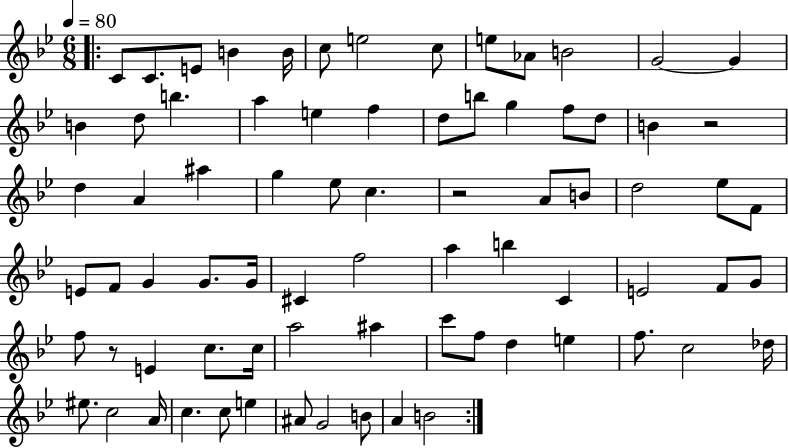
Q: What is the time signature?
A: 6/8